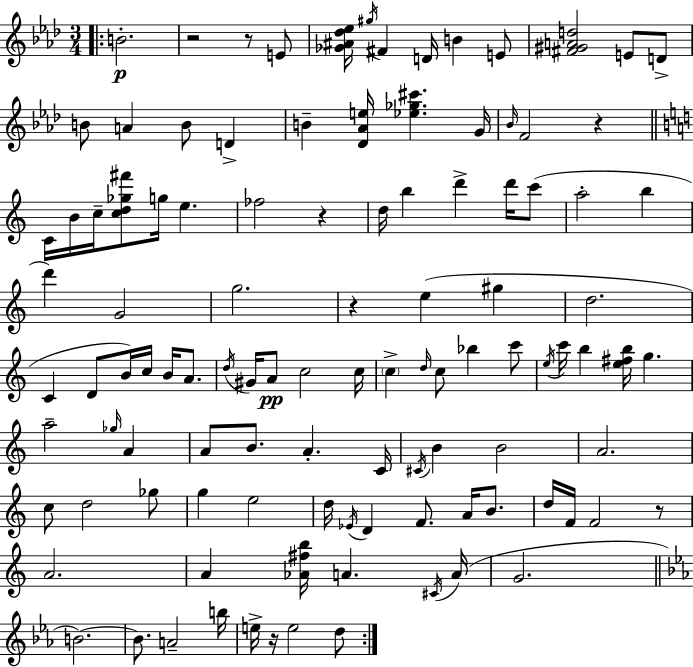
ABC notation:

X:1
T:
M:3/4
L:1/8
K:Fm
|: !p!.=B6 | z4 z =E | [_G^Ade]/2 {/^g/2} ^F2 =D/2 =B2 =E | [^F^G=A=d]4 =E !accent!=D |
=B =A2 =B !accent!=D2 | !tenuto!=B2 [DA=e]/2 [_e_g^c']3 =G/2 | {B/2} F4 z2 ||
K:C
C/2 B/2 !tenuto!c/2 [cd_g^f'] =g/2 e3 | _f4 z2 | d/2 b2 !accent!d'2 d'/2 (c' | .a4 b2 |
d'2) G4 | g6 | z2 (e2 ^g2 | d6 |
C2 D B/2) c/2 B/2 A3/2 | {/d/2} ^G/2 !pp!A c4 c/2 | !accent!c2 {d/2} c _b2 c' | {/e/2} c'/2 b2 [e^fb]/2 g3 |
!tenuto!a4 {_g/2} A2 | A B3/2 .A3 C/2 | {/^C/2} B2 B4 | A6 |
c d4 _g | g2 e4 | d/2 {/_E/2} D2 F3/2 A/2 B3/2 | d/2 F/2 F4 z |
A6 | A2 [_A^fb]/2 =A3 {/^C/2} (=A/2 | G6 ||
K:Eb
=B6-) | =B3/2 !tenuto!=A4 =b/2 | !accent!=e/2 z/2 =e4 d :|